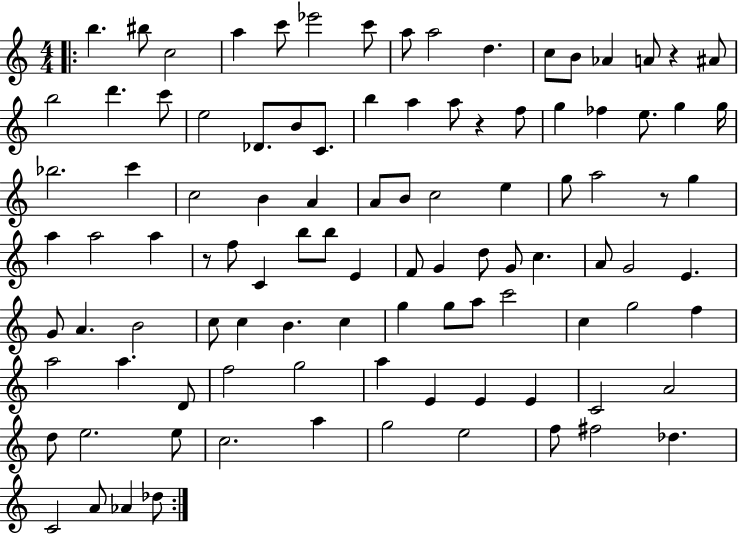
X:1
T:
M:4/4
L:1/8
K:C
|: b3 ^b c4 | a2 c' _e'4 c' | a a4 d3 | c B _A2 =A z2 ^A |
b4 d'3 c' | e4 _D3/2 B C3/2 | b2 a2 a z2 f | g2 _f2 e3/2 g2 g/2 |
_b6 c'2 | c4 B2 A2 | A B c4 e2 | g a4 z g2 |
a2 a4 a2 | z f C2 b b E2 | F G2 d G c3 | A G4 E3 |
G A3 B4 | c c2 B3 c2 | g2 g a c'4 | c2 g4 f2 |
a4 a3 D | f4 g4 | a2 E2 E2 E2 | C4 A4 |
d e6 e | c6 a2 | g4 e4 | f ^f4 _d3 |
C4 A _A2 _d :|